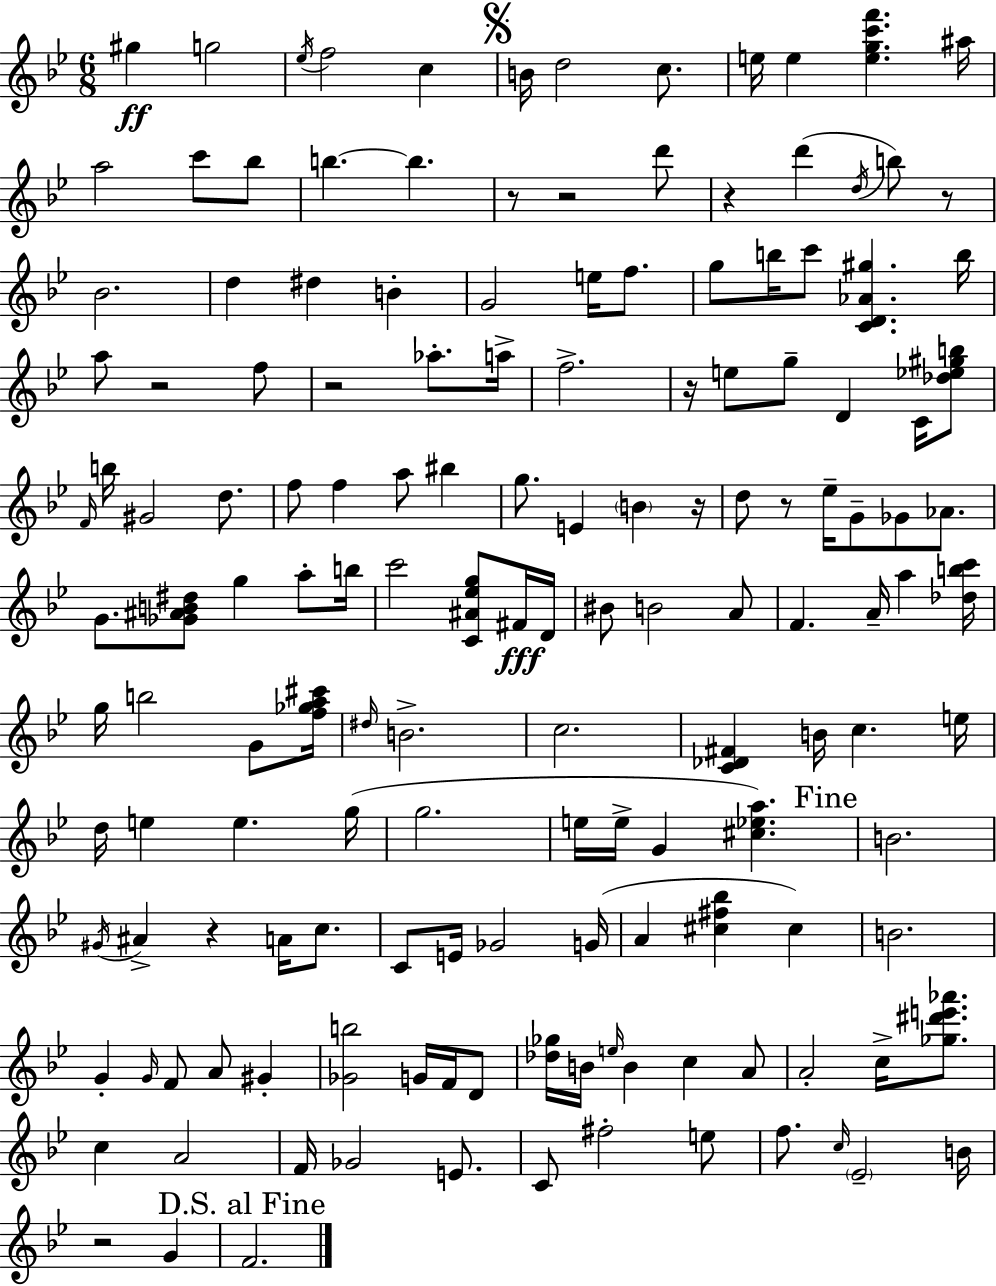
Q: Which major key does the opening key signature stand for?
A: Bb major